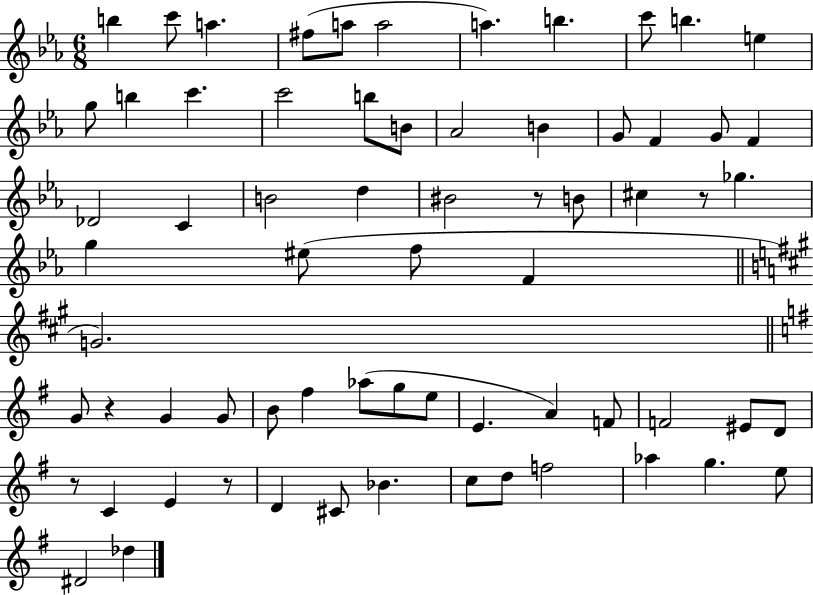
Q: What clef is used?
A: treble